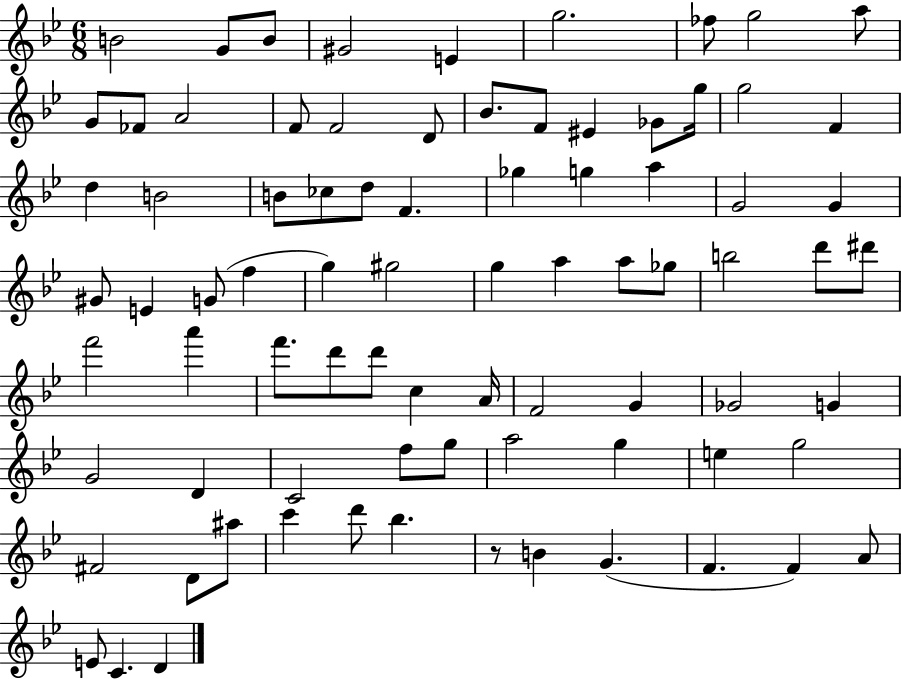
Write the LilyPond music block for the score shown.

{
  \clef treble
  \numericTimeSignature
  \time 6/8
  \key bes \major
  b'2 g'8 b'8 | gis'2 e'4 | g''2. | fes''8 g''2 a''8 | \break g'8 fes'8 a'2 | f'8 f'2 d'8 | bes'8. f'8 eis'4 ges'8 g''16 | g''2 f'4 | \break d''4 b'2 | b'8 ces''8 d''8 f'4. | ges''4 g''4 a''4 | g'2 g'4 | \break gis'8 e'4 g'8( f''4 | g''4) gis''2 | g''4 a''4 a''8 ges''8 | b''2 d'''8 dis'''8 | \break f'''2 a'''4 | f'''8. d'''8 d'''8 c''4 a'16 | f'2 g'4 | ges'2 g'4 | \break g'2 d'4 | c'2 f''8 g''8 | a''2 g''4 | e''4 g''2 | \break fis'2 d'8 ais''8 | c'''4 d'''8 bes''4. | r8 b'4 g'4.( | f'4. f'4) a'8 | \break e'8 c'4. d'4 | \bar "|."
}